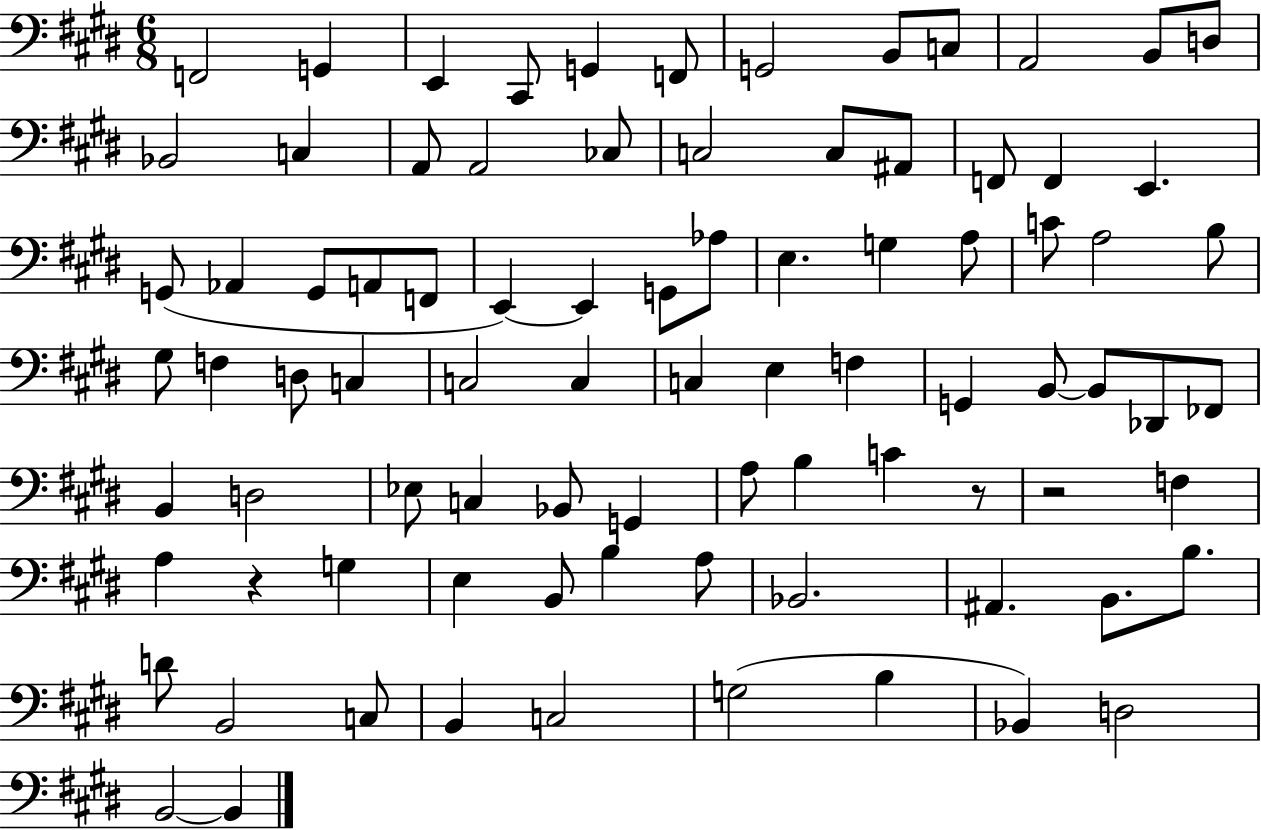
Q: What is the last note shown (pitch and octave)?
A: B2